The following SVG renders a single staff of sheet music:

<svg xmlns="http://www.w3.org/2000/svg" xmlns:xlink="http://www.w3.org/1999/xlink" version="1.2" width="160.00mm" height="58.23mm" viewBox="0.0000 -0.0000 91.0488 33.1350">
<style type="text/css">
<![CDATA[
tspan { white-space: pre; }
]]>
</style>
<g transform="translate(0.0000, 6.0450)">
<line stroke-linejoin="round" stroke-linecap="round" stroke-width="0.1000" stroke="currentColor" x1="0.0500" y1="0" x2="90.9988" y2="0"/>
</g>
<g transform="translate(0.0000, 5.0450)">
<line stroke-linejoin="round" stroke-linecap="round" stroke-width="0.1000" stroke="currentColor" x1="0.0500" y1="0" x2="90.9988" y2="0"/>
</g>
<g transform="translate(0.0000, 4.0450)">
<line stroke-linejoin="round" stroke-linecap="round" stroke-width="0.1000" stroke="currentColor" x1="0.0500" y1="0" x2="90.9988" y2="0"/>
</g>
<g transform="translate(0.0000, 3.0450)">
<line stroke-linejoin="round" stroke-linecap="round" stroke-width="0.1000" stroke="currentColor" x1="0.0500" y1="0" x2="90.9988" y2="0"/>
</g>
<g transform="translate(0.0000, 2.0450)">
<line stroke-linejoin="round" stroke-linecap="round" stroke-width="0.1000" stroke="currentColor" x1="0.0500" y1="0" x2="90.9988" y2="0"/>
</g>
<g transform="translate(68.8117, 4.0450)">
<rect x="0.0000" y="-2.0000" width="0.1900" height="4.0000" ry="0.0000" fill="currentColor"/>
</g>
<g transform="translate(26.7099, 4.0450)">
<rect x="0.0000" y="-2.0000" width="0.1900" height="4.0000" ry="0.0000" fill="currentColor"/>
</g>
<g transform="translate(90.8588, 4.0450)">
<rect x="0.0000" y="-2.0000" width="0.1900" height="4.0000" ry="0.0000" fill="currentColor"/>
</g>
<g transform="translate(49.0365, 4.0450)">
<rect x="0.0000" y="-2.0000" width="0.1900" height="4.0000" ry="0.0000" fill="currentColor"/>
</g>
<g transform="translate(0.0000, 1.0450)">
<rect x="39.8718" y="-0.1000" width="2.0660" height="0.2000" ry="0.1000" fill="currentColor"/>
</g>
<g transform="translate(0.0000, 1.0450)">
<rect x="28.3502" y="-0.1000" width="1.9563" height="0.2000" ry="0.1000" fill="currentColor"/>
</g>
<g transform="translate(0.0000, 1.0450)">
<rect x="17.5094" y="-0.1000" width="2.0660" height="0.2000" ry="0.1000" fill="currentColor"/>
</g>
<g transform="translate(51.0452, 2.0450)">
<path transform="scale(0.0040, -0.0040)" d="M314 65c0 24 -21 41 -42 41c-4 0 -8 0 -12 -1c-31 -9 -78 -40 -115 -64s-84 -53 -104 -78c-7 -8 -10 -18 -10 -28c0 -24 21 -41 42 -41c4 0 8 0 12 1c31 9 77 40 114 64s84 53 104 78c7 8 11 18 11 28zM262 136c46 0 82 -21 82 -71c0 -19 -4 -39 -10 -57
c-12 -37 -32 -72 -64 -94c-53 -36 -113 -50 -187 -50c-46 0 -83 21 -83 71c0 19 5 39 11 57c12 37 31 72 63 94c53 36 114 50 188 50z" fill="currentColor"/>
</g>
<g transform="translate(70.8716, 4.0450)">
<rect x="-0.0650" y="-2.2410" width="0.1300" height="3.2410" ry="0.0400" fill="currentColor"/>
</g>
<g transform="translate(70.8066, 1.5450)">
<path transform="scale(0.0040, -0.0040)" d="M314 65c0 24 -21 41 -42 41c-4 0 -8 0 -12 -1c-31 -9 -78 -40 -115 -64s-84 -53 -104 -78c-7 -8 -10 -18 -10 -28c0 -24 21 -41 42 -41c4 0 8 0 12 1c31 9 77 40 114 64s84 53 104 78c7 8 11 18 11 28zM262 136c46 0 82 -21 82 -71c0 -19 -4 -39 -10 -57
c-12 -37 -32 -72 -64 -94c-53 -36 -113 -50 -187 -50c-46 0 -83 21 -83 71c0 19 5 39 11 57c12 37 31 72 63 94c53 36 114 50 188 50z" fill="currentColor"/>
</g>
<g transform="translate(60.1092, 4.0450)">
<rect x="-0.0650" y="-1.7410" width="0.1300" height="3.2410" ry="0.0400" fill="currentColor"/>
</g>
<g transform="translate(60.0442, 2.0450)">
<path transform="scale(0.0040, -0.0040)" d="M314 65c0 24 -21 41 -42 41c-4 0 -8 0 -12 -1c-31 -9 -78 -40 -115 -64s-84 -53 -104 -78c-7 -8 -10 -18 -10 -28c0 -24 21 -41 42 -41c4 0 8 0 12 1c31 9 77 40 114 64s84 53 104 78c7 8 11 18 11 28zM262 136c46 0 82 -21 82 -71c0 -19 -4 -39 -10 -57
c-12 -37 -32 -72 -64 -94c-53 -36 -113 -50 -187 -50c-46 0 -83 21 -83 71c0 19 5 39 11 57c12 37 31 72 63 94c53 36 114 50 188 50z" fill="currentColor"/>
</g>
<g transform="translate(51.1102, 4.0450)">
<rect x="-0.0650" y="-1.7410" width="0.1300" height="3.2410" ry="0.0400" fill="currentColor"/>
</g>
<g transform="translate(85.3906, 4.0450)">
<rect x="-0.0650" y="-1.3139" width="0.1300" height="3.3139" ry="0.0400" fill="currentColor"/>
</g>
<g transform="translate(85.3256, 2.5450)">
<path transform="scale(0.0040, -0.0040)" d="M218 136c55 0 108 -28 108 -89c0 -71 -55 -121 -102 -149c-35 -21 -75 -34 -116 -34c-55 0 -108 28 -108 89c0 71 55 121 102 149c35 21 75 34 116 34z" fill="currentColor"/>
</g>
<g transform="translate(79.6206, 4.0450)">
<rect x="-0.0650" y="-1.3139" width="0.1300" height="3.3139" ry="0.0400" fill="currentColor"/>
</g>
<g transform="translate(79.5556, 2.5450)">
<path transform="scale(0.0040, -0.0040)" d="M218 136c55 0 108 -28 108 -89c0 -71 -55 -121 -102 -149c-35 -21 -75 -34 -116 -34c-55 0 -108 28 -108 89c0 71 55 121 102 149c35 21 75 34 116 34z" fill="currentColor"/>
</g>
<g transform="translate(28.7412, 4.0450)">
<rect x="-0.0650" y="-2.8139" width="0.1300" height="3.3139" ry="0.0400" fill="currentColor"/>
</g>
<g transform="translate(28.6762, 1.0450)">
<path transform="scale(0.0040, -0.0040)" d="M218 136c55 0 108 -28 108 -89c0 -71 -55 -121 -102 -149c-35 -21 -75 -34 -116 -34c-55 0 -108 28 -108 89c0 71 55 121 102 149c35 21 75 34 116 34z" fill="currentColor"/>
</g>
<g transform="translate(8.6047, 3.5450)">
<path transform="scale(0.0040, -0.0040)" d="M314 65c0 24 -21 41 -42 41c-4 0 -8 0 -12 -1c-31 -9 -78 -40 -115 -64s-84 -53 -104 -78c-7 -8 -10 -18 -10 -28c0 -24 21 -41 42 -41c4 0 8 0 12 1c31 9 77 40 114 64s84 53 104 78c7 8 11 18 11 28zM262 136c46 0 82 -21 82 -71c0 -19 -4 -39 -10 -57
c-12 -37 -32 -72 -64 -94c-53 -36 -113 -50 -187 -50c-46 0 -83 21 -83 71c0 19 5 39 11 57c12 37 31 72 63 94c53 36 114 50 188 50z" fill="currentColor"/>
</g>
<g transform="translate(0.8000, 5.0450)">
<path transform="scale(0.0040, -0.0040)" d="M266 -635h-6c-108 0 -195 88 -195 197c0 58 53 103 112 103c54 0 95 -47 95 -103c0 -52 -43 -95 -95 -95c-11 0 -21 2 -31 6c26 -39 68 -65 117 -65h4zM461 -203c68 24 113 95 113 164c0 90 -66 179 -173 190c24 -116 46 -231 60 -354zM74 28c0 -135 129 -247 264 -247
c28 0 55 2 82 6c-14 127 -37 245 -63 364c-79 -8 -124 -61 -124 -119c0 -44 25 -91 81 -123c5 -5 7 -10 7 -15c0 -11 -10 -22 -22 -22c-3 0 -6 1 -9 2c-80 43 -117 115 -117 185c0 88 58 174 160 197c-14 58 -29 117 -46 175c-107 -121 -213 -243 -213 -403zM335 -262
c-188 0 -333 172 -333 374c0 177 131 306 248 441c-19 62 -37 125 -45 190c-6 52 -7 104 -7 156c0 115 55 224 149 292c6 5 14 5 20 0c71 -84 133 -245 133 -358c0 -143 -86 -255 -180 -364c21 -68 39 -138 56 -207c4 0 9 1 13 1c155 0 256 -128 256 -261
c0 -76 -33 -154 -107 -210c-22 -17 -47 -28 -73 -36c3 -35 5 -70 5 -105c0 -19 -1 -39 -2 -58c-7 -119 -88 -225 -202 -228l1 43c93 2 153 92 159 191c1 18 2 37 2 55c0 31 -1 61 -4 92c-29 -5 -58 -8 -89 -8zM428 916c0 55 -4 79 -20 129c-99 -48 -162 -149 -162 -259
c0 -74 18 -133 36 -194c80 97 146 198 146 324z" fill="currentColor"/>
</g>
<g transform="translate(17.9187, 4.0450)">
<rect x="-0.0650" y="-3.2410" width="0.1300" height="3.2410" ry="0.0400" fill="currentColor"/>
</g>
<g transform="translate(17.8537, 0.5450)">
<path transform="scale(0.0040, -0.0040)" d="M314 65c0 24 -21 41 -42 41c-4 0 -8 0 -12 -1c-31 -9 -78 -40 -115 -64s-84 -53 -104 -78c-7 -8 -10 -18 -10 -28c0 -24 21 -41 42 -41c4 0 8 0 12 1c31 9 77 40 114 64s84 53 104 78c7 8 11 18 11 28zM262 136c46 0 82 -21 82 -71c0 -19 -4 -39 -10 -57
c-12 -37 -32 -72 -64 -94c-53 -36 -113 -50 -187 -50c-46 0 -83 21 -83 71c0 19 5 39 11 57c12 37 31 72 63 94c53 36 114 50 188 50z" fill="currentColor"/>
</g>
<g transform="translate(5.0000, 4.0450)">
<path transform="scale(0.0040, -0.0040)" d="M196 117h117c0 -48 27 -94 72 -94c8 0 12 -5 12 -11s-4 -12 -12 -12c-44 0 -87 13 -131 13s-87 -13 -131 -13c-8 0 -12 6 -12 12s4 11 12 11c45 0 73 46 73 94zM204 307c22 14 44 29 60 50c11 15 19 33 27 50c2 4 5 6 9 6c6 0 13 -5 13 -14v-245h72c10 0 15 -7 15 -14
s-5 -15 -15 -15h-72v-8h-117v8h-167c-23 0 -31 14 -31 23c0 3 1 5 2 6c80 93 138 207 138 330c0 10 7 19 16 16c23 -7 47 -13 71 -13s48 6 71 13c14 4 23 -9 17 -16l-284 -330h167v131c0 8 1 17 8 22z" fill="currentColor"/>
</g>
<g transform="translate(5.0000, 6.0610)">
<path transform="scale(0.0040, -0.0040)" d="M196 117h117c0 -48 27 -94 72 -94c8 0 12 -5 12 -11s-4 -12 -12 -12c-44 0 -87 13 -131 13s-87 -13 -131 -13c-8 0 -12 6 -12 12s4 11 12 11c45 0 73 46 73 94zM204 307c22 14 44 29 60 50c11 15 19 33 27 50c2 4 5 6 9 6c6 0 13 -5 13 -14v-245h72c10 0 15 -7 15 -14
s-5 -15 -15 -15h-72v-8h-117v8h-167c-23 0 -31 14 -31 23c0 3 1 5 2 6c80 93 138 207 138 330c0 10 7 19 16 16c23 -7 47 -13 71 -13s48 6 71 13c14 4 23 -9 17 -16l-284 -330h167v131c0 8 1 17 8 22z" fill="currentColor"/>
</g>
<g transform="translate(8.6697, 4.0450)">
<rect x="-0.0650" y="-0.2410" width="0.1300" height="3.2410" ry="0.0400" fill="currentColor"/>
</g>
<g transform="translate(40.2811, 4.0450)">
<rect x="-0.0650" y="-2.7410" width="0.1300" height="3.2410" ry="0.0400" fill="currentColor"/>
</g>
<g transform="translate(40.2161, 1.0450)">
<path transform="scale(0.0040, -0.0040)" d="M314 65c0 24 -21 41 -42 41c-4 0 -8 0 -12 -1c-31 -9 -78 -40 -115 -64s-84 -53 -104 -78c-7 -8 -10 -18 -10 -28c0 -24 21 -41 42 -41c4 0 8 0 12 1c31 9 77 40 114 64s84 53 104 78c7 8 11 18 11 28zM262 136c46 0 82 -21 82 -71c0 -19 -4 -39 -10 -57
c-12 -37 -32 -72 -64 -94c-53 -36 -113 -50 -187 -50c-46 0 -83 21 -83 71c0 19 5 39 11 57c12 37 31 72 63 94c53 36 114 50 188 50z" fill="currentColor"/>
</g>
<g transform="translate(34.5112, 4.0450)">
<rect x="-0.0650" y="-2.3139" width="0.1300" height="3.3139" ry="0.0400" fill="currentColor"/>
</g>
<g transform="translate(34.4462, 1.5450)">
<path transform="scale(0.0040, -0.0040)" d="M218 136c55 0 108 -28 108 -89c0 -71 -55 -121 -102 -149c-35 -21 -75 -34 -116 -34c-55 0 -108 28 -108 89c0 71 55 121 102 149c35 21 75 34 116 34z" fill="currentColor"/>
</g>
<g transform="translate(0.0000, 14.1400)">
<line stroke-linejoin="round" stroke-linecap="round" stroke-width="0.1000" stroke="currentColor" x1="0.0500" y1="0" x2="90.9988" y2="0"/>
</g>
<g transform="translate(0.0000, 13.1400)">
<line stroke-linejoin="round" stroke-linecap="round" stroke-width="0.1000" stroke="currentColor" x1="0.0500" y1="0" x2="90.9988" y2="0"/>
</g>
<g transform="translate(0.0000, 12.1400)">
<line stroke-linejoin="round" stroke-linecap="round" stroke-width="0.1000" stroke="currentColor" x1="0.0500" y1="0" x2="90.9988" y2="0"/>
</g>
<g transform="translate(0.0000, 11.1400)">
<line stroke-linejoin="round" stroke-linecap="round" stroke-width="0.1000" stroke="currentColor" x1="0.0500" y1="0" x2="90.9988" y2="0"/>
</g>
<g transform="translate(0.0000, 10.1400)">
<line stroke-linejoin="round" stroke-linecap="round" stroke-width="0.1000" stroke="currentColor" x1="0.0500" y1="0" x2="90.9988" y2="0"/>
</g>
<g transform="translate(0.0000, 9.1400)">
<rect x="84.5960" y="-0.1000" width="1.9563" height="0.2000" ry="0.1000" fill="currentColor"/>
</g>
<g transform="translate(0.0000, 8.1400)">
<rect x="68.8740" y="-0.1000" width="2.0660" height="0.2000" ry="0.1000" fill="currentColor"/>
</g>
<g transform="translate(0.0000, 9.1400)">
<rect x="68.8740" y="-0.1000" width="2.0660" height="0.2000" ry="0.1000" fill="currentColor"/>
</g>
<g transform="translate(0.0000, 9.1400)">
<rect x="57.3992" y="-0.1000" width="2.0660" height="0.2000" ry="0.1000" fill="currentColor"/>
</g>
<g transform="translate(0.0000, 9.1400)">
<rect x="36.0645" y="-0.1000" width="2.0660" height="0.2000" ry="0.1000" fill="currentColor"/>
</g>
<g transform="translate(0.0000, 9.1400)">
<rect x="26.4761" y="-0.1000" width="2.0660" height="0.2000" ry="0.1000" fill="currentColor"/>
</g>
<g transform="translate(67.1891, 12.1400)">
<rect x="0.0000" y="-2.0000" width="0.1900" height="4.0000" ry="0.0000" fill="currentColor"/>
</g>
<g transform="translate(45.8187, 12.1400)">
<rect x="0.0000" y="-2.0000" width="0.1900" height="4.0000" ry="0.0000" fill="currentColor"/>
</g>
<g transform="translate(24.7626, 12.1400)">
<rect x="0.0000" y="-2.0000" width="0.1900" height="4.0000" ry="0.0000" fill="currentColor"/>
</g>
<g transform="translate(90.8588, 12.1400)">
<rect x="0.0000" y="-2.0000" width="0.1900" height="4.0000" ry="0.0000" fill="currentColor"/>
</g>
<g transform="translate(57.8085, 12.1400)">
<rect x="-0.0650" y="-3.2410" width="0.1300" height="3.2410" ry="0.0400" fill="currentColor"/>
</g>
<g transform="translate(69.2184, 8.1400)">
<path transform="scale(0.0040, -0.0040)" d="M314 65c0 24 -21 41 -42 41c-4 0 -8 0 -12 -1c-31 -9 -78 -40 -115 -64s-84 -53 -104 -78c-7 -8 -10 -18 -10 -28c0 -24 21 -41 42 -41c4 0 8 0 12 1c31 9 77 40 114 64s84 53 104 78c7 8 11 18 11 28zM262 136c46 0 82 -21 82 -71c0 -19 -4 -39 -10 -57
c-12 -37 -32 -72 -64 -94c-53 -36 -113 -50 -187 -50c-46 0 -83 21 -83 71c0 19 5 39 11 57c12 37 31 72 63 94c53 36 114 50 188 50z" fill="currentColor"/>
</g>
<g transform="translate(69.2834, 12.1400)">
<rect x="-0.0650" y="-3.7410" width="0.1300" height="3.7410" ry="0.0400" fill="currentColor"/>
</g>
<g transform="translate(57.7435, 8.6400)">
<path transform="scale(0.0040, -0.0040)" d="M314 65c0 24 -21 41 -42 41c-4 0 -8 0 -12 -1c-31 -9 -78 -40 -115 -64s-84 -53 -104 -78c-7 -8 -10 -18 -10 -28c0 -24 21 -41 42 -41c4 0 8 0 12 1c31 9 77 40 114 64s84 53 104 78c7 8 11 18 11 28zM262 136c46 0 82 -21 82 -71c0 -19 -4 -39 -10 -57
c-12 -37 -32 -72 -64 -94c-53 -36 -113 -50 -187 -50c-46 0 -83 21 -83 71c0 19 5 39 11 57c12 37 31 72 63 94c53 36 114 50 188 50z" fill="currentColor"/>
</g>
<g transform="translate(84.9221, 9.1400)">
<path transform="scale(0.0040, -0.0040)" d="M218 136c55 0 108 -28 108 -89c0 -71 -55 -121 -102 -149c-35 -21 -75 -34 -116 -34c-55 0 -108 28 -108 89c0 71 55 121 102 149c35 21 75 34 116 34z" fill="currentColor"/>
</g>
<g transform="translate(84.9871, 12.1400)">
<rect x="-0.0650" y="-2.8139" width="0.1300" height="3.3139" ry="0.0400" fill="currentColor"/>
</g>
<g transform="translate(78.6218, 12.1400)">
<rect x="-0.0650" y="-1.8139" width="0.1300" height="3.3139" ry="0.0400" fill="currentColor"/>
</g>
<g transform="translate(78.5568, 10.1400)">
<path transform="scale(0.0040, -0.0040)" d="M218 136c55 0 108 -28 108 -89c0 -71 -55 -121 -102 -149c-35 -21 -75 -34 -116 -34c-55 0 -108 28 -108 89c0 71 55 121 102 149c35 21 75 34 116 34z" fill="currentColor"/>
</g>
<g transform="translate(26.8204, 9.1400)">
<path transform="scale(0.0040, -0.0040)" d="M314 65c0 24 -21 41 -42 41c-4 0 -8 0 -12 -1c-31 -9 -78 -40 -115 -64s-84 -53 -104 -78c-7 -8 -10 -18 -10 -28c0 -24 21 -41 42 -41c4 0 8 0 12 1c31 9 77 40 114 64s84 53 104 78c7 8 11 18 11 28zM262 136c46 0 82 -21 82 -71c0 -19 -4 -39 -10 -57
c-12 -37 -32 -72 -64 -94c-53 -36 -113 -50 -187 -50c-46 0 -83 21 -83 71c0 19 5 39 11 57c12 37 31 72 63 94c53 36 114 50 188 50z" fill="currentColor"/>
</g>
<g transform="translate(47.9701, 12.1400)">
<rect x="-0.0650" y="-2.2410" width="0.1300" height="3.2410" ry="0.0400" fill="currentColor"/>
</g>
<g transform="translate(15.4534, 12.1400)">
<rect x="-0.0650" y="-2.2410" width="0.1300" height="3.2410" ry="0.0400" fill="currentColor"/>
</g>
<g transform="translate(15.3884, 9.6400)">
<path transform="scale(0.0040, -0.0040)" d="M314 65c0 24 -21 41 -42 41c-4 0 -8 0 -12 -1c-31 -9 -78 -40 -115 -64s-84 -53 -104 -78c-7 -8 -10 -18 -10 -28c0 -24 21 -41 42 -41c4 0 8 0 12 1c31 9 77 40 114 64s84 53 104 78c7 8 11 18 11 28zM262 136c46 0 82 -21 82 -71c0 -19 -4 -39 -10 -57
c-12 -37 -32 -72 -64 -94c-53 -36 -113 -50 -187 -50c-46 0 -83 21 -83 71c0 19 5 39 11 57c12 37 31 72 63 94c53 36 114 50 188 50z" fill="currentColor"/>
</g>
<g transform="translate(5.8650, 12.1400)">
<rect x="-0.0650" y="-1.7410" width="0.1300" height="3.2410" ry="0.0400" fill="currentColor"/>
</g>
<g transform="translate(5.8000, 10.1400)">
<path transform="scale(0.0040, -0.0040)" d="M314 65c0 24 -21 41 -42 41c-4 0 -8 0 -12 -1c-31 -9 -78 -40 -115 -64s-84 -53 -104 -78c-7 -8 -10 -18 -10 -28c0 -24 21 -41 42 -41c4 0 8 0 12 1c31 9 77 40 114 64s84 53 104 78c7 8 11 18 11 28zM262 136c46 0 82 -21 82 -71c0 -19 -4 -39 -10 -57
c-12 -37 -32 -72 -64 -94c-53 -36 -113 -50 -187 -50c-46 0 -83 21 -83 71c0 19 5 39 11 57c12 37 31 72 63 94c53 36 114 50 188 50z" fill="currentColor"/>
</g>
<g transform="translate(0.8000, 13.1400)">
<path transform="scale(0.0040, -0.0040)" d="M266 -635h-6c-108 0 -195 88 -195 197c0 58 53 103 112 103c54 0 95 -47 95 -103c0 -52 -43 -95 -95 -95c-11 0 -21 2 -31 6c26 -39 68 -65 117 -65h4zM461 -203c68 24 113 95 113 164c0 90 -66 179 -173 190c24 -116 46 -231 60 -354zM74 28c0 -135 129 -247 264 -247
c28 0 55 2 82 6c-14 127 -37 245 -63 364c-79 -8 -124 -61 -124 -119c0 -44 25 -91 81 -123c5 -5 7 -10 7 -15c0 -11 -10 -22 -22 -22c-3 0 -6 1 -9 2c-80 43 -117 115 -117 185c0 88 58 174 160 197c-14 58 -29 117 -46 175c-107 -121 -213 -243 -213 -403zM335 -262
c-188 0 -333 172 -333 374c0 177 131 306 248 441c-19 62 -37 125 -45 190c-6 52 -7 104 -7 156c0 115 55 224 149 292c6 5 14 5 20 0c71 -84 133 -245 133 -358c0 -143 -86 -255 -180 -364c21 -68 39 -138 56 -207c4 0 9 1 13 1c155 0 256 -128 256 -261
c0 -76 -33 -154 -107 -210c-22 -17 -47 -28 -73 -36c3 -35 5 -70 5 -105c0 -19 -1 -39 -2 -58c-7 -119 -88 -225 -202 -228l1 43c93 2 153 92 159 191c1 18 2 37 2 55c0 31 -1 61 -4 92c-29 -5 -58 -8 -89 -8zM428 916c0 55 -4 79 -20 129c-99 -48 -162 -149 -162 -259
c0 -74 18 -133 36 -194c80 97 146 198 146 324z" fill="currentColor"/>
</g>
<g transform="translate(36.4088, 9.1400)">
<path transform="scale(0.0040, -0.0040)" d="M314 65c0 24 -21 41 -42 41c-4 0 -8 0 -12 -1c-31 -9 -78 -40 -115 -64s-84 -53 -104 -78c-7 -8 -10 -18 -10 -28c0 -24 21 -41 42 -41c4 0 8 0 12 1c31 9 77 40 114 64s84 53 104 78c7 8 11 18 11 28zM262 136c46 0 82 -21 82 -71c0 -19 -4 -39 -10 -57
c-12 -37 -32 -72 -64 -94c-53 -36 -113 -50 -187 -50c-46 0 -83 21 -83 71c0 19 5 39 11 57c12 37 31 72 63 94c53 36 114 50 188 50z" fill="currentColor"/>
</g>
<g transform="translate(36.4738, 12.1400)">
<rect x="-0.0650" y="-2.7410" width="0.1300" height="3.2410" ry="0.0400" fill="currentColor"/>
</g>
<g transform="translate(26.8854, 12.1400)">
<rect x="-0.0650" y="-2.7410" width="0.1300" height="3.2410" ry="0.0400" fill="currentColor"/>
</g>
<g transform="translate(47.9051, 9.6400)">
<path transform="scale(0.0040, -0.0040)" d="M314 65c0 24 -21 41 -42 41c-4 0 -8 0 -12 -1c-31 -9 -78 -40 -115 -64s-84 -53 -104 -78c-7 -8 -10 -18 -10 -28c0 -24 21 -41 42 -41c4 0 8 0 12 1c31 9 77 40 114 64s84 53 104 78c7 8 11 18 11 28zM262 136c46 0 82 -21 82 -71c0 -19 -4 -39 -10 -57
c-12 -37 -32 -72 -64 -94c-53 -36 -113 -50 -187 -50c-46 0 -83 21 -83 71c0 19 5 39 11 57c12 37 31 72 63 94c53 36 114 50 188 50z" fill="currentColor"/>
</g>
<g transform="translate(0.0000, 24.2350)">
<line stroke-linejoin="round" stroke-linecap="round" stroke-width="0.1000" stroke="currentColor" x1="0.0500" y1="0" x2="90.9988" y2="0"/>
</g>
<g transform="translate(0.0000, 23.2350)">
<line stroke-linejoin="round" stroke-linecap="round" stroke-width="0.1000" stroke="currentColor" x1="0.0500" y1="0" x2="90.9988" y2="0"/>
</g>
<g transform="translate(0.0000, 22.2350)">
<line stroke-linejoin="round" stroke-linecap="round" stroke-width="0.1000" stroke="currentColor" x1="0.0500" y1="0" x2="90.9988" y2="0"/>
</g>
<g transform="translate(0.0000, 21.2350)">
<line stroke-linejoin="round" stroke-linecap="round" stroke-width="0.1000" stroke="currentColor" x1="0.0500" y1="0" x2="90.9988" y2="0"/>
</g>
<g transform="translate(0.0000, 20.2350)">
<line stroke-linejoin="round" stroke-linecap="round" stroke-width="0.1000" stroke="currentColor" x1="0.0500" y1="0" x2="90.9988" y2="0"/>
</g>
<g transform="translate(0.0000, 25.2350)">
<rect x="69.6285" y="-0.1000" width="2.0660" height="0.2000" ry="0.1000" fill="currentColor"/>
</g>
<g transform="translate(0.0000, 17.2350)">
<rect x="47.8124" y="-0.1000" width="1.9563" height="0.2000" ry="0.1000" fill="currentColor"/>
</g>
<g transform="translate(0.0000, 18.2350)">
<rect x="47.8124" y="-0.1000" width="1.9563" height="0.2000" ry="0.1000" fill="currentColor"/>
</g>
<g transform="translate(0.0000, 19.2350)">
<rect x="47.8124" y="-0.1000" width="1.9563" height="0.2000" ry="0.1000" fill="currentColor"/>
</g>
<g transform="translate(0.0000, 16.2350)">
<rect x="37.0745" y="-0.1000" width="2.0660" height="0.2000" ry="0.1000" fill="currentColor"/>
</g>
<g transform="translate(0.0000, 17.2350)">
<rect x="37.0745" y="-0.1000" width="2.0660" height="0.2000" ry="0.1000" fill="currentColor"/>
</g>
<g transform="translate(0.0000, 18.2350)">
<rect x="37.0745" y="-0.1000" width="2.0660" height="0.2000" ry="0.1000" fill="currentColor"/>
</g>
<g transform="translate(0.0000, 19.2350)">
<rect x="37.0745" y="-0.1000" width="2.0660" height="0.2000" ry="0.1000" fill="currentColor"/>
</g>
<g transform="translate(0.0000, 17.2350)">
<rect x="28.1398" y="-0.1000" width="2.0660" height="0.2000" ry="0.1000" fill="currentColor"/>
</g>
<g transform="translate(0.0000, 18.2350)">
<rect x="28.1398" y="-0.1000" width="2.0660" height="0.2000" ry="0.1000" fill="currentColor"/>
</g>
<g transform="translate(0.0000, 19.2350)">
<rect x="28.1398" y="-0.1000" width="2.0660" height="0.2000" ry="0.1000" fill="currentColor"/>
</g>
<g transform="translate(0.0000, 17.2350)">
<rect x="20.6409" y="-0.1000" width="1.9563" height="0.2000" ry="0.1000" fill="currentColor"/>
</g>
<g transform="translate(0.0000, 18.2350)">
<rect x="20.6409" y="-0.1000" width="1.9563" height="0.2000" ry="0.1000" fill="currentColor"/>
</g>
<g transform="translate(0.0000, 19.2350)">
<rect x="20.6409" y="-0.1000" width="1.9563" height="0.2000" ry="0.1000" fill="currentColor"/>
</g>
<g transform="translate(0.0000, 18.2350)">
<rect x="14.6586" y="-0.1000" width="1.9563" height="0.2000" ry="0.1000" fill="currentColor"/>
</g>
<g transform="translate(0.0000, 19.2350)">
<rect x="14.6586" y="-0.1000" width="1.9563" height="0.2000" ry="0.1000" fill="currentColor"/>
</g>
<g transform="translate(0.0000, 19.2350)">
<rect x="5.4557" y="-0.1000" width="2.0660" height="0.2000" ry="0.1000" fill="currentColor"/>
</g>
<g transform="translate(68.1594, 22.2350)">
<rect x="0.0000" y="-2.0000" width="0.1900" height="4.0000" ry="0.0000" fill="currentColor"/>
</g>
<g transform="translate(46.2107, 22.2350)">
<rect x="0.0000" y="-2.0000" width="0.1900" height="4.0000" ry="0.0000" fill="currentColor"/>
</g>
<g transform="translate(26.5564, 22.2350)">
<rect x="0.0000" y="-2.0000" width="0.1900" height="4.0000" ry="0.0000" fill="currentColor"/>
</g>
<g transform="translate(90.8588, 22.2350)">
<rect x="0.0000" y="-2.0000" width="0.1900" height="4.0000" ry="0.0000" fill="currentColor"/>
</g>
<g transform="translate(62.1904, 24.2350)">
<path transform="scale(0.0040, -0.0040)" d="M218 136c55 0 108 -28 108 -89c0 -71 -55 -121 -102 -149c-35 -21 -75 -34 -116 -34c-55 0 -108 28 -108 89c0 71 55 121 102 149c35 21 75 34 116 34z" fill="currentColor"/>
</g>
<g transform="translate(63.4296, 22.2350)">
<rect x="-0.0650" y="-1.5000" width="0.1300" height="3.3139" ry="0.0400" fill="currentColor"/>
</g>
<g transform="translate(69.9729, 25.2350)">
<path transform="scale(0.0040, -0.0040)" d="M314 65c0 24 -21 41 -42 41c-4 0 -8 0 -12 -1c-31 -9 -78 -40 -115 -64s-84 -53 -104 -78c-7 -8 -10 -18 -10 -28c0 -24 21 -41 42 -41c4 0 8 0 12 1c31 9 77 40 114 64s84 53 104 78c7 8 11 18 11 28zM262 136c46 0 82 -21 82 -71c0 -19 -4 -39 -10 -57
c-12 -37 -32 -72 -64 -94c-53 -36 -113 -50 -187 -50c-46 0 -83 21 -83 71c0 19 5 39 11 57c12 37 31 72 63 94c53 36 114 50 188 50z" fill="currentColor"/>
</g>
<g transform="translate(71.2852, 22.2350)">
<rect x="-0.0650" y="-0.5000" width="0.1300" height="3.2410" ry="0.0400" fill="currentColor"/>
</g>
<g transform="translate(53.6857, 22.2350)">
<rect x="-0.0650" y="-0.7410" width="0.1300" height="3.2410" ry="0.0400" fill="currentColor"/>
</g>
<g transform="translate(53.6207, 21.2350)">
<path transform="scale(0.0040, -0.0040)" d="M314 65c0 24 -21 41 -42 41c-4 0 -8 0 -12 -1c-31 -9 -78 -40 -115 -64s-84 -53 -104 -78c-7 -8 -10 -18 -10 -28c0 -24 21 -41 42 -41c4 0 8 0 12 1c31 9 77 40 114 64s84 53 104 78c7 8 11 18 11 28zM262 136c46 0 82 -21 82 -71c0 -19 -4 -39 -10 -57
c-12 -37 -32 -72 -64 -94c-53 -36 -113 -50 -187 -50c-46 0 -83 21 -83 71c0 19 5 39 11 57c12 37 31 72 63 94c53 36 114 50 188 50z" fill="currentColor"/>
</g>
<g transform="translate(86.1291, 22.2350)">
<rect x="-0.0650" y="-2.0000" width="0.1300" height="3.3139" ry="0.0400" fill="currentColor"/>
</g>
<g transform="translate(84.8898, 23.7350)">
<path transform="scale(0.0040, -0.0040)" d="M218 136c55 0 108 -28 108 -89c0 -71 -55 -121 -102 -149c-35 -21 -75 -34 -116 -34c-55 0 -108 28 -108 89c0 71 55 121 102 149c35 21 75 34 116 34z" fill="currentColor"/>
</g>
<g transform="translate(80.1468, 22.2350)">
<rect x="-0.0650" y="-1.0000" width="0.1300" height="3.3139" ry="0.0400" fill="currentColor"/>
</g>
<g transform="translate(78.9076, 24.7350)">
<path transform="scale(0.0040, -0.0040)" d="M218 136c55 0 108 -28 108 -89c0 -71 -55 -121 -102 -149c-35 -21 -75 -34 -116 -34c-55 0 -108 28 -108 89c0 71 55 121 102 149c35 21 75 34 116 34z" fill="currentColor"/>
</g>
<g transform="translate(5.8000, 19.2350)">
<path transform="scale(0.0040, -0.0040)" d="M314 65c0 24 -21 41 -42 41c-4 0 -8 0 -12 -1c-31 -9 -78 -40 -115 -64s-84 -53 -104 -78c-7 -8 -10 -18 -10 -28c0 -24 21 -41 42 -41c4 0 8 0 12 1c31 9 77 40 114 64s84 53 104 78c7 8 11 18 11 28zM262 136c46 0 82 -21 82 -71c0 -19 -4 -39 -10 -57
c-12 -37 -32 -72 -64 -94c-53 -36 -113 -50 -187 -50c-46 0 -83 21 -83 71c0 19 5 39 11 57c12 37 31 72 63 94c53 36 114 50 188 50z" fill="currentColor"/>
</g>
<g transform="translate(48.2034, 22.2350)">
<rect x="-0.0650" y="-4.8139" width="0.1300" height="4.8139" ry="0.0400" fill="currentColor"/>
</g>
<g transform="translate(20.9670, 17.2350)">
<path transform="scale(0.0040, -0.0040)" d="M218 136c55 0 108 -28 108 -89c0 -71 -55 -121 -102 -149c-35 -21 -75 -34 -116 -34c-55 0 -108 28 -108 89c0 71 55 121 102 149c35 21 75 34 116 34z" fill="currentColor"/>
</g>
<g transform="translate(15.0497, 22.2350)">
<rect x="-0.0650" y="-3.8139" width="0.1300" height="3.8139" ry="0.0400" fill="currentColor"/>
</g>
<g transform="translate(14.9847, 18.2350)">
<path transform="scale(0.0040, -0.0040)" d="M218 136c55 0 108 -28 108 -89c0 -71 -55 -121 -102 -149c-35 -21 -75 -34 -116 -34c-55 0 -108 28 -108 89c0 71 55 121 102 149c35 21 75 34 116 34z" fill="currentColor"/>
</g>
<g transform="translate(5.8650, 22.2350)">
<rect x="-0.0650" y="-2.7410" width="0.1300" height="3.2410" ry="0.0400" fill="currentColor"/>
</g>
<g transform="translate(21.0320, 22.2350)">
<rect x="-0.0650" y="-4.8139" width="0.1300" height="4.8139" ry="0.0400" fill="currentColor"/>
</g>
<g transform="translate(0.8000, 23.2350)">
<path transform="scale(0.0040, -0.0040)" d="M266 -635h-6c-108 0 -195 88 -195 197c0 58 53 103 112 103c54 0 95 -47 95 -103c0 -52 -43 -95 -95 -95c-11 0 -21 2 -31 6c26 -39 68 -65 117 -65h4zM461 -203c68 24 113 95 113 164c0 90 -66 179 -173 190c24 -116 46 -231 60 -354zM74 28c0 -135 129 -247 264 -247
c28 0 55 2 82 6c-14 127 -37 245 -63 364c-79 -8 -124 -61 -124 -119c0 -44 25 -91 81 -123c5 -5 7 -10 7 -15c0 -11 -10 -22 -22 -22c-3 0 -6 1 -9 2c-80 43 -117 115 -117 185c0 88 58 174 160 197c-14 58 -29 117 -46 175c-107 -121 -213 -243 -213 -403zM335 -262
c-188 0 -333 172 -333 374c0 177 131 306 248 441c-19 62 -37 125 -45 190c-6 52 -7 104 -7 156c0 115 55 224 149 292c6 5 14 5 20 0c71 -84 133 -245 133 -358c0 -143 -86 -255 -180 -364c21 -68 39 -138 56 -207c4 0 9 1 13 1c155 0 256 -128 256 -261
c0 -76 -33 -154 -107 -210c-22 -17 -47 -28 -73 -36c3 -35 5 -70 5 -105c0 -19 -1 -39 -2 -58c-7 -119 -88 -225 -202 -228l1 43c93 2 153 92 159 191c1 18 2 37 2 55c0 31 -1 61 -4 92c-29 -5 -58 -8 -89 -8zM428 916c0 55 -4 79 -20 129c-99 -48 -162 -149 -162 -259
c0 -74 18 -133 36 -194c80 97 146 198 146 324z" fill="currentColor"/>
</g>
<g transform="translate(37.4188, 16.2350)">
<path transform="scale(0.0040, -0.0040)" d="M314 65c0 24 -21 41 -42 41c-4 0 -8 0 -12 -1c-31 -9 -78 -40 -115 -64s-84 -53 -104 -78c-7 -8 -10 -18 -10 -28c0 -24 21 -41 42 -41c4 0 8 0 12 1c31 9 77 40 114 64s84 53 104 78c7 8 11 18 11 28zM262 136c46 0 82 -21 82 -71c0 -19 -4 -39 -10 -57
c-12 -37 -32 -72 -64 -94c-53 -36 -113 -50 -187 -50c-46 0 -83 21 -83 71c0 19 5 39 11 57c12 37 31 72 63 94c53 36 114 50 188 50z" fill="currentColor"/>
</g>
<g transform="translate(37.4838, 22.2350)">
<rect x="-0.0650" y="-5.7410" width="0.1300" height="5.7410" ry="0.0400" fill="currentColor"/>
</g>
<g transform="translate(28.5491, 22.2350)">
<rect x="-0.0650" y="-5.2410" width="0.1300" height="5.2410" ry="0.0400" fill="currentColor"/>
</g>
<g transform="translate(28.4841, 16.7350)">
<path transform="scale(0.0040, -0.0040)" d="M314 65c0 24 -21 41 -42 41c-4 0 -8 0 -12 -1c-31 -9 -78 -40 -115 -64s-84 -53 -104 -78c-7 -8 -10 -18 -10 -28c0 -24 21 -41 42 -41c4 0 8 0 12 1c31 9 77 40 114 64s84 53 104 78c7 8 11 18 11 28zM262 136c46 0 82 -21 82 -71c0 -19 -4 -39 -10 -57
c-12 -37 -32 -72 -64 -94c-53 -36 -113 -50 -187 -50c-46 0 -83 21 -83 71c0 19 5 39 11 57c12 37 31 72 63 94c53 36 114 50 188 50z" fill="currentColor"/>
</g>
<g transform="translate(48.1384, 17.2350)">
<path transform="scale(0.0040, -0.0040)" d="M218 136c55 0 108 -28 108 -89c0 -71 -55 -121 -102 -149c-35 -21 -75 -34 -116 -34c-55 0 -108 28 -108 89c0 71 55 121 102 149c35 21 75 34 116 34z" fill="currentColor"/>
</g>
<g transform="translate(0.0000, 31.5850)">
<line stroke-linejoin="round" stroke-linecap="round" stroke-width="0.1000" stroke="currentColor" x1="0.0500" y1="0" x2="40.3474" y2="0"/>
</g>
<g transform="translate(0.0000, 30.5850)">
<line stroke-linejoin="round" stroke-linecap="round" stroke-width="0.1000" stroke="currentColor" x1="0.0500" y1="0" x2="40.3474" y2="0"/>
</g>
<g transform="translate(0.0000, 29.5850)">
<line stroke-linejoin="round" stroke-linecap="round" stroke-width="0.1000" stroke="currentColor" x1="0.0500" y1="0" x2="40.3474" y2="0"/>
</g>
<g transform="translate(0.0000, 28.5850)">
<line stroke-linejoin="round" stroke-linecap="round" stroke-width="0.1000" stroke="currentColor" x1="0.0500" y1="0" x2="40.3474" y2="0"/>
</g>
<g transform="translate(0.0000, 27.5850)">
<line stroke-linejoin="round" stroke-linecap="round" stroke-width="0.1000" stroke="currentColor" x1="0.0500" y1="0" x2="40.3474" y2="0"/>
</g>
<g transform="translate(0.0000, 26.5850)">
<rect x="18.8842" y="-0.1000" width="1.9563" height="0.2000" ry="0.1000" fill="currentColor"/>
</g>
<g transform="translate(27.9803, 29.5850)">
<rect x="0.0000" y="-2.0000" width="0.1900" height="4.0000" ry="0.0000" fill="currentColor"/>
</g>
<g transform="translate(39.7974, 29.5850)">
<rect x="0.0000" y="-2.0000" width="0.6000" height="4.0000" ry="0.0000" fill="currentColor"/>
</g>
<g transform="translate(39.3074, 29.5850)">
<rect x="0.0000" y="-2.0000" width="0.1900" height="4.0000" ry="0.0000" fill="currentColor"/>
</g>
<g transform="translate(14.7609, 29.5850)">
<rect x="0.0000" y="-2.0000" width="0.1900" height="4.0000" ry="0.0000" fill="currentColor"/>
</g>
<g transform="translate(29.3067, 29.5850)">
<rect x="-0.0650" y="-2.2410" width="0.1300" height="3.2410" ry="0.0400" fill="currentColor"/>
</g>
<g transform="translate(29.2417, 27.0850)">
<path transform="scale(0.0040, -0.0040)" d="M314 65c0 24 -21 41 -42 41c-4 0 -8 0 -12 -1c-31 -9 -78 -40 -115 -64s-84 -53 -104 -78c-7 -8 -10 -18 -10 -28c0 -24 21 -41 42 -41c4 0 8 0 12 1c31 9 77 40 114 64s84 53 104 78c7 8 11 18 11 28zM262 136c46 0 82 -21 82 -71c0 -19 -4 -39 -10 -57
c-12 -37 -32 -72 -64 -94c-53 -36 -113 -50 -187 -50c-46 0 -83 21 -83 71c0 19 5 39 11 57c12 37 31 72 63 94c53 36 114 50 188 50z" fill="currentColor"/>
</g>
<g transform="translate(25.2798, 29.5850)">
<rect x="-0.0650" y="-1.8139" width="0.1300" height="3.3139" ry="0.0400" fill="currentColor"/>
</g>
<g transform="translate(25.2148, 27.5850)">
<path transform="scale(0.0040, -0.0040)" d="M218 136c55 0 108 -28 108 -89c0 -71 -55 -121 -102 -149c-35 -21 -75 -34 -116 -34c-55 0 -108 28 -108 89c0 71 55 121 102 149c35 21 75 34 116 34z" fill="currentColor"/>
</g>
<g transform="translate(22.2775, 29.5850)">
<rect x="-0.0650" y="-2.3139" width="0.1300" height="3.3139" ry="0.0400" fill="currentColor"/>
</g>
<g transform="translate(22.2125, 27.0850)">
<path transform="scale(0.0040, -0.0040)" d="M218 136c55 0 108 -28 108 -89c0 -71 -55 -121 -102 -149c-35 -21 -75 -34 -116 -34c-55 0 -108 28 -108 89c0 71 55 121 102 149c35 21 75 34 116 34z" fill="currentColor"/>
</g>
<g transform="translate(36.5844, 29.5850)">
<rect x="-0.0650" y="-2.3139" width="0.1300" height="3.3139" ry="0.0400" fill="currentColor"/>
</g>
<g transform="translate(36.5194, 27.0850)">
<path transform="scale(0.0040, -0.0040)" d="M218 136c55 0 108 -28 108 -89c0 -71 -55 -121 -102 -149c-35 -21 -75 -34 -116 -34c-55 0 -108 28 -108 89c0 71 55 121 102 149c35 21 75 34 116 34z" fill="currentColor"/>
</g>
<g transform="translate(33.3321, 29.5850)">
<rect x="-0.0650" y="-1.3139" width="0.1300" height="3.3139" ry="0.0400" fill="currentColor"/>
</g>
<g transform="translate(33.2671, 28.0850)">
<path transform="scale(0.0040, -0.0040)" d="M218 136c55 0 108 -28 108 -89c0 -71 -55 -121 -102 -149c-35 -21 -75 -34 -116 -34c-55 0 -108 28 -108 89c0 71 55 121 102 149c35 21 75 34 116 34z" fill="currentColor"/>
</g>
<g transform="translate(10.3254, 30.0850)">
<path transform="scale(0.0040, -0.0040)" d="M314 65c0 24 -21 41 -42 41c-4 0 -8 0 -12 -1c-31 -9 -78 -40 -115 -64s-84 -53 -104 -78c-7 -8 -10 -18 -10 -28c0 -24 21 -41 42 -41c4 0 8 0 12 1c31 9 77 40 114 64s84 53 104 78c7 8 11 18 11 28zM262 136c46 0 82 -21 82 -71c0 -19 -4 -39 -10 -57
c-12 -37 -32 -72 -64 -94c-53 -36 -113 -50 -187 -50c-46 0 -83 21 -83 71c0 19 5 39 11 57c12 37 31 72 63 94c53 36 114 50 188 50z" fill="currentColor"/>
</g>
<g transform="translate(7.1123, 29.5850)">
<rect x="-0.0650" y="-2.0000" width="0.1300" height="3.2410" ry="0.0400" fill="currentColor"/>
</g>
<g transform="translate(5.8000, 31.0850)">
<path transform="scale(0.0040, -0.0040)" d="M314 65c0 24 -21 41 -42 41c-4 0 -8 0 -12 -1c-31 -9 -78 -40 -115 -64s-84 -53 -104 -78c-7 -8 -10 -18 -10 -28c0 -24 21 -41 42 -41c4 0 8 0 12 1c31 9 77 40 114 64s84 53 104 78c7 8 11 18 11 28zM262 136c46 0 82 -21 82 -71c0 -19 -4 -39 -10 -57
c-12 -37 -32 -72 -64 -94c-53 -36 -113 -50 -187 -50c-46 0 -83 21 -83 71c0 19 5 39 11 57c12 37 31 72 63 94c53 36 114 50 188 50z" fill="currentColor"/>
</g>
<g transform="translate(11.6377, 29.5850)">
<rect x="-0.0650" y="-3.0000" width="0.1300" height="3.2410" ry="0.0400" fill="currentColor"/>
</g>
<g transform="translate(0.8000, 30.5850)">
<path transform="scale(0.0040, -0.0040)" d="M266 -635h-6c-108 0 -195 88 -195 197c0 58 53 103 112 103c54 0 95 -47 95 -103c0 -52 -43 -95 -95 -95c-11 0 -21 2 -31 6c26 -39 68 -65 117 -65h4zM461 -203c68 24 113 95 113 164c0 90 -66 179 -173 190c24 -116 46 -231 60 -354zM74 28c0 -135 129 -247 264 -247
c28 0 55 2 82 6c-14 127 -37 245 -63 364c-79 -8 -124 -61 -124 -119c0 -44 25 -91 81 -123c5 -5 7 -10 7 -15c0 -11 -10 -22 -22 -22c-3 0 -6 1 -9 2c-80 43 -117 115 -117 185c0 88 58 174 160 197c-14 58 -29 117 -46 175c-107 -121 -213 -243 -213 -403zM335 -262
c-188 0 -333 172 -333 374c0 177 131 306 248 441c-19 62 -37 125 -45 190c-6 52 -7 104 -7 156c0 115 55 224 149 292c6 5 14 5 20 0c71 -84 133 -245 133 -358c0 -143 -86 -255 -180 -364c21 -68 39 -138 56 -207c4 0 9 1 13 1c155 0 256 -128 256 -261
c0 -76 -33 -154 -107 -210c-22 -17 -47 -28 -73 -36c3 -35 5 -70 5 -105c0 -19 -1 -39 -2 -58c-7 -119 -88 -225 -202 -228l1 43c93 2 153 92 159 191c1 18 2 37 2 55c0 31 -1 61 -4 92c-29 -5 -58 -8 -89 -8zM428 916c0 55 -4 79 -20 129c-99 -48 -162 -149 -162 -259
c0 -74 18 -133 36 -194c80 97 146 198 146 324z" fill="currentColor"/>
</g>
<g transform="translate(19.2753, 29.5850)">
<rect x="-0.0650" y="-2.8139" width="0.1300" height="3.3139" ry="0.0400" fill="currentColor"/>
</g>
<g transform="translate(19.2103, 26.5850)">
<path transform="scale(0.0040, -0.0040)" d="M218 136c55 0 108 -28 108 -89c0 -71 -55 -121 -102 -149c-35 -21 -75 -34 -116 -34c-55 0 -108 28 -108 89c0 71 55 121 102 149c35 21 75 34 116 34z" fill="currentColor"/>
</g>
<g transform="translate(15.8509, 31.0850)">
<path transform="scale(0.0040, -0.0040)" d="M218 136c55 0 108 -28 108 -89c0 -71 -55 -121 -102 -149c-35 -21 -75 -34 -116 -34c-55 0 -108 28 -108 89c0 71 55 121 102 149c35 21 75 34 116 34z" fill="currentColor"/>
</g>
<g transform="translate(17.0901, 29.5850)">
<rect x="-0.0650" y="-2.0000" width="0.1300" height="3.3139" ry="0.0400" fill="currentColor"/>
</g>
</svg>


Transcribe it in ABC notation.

X:1
T:
M:4/4
L:1/8
K:C
c4 b4 | a2 g2 a4 | f4 f4 | g4 e2 e2 |
f4 g4 | a4 a4 | g4 b4 | c'4 f2 a2 |
a4 c'2 e'2 | f'4 g'4 | e'2 d4 E2 | C4 D2 F2 |
F4 A4 | F2 a2 g2 f2 | g4 e2 g2 |]